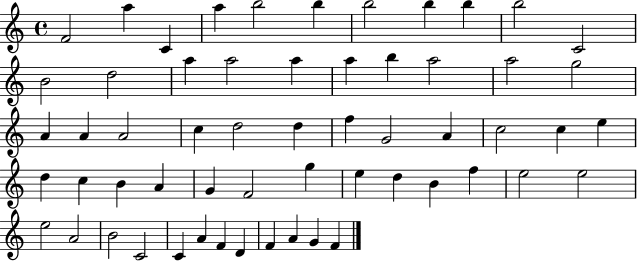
F4/h A5/q C4/q A5/q B5/h B5/q B5/h B5/q B5/q B5/h C4/h B4/h D5/h A5/q A5/h A5/q A5/q B5/q A5/h A5/h G5/h A4/q A4/q A4/h C5/q D5/h D5/q F5/q G4/h A4/q C5/h C5/q E5/q D5/q C5/q B4/q A4/q G4/q F4/h G5/q E5/q D5/q B4/q F5/q E5/h E5/h E5/h A4/h B4/h C4/h C4/q A4/q F4/q D4/q F4/q A4/q G4/q F4/q